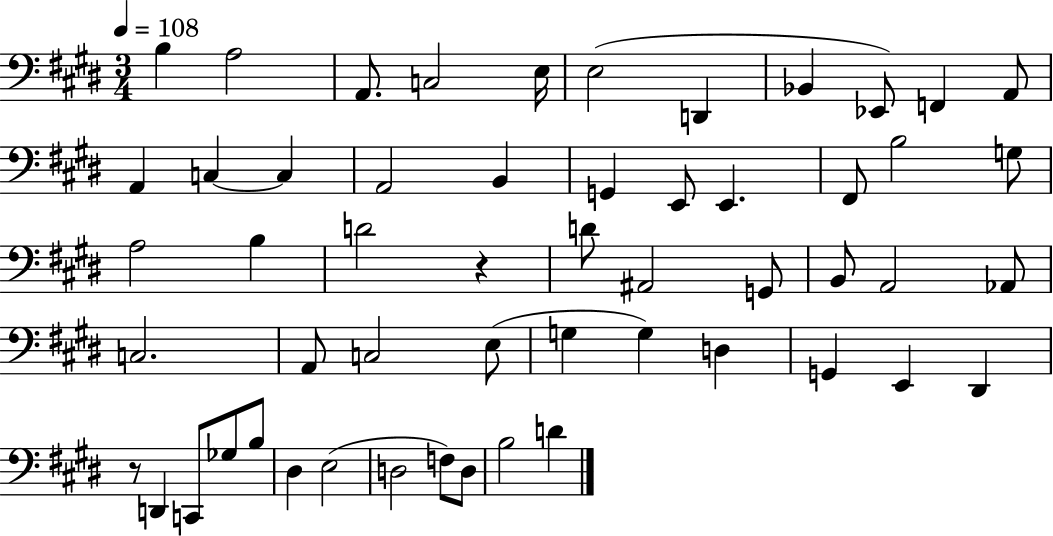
X:1
T:
M:3/4
L:1/8
Q:1/4=108
K:E clef=bass
B,2 A,4 | A,,3/2 =C,4 E,/2 | (E,4 =D,,2 | _B,,2 _E,,) =F,,2 A,, |
A,,2 =C,2- =C,2 | A,,4 B,,2 | =G,,2 E,, E,,3 | F,, B,4 =G, |
A,4 B,2 | =D4 z2 | =D ^A,,4 =G,, | B,, A,,4 _A,, |
=C,6 | A,, =C,4 (E, | =G,2 =G,2) =D,2 | =G,,2 E,,2 D,,2 |
z =D,,2 =C,, _G, B, | D,2 (E,4 | =D,4 =F,) =D, | B,4 =D2 |]